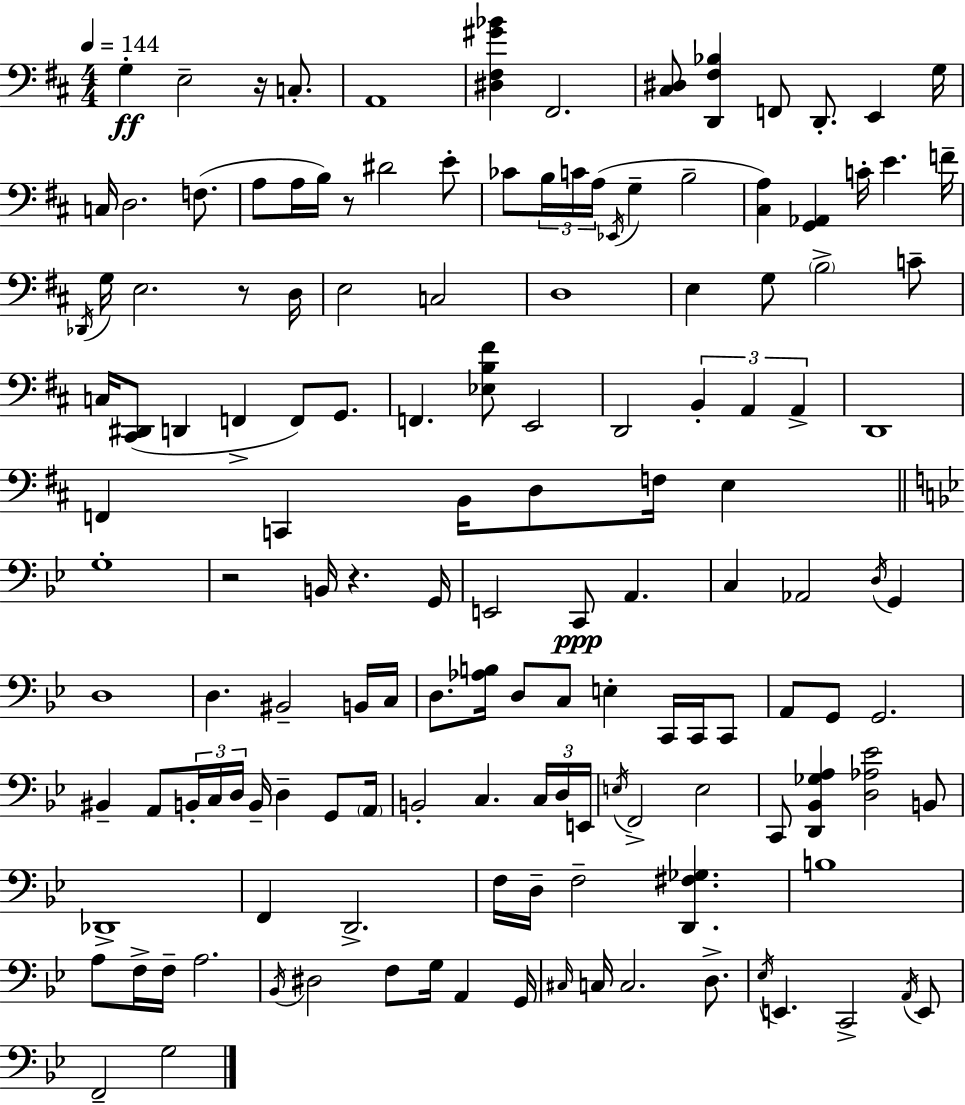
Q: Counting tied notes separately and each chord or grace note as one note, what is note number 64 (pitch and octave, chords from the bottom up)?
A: G3